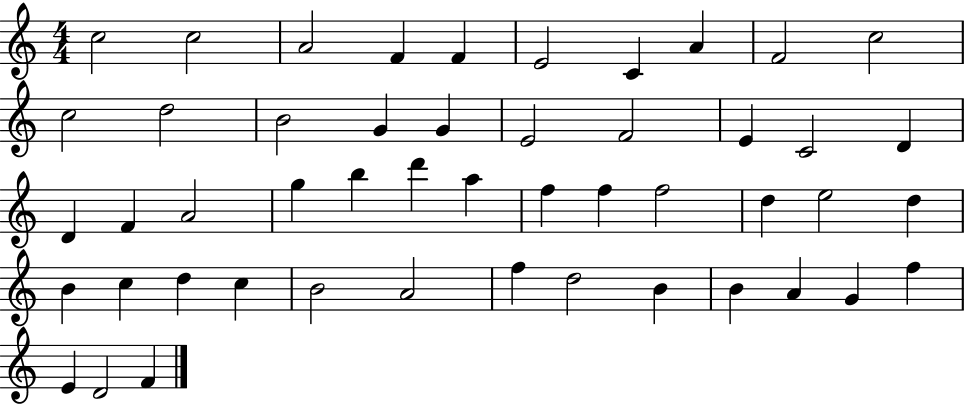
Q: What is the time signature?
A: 4/4